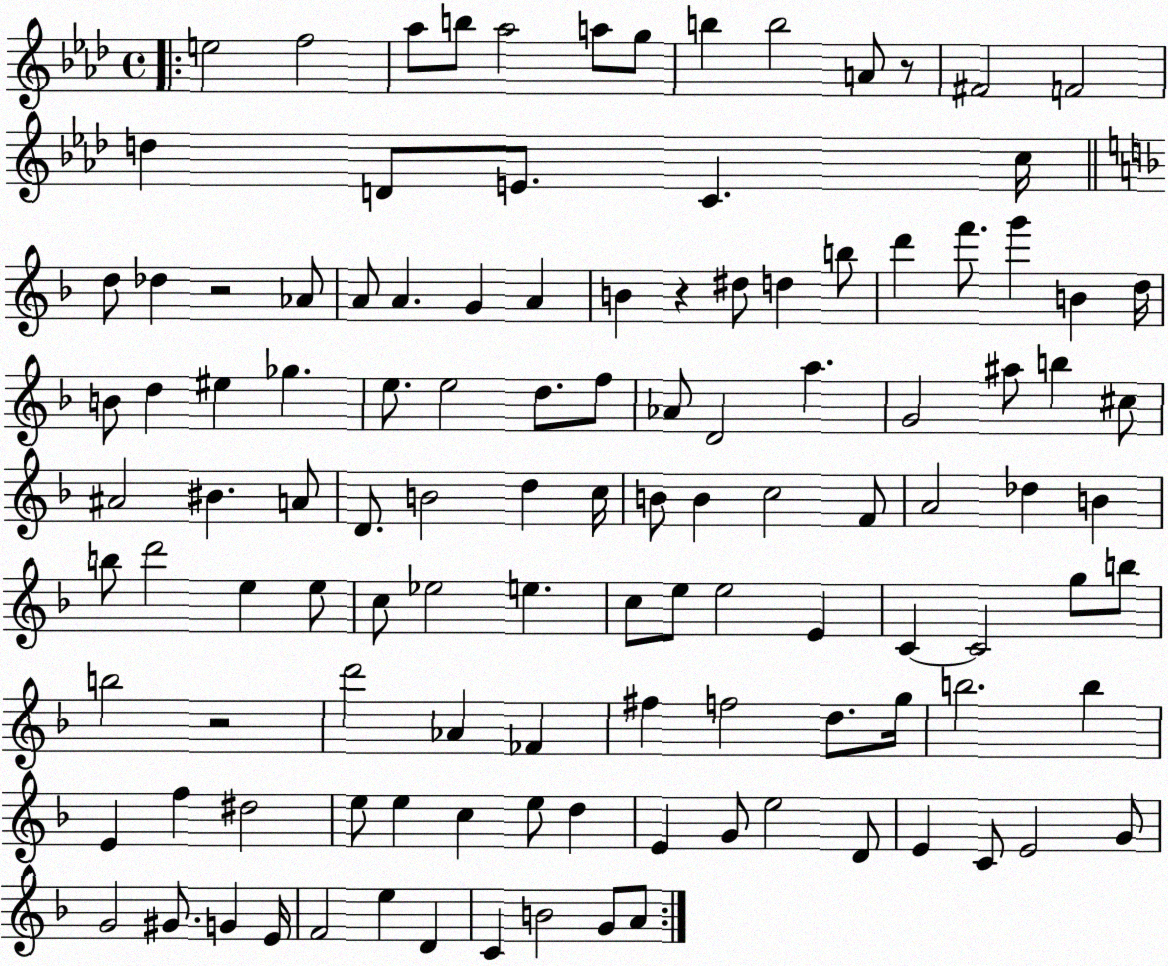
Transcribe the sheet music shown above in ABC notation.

X:1
T:
M:C
L:1/8
K:Ab
|: =e4 f4 | a =b a4 =a g | =b2 =b4 =A z | ^F4 =F4 |
=d2 =D =E3/2 C3 c/2 ||
K:F
d _d2 z4 _A | A A3 G2 A2 | =B2 z2 ^d =d2 =b | d'2 f'3/2 g'2 =B2 d/2 |
=B d2 ^e2 _g3 | e3/2 e4 d3/2 f | _A D4 =a3 | G4 ^a =b2 ^c |
^A4 ^B3 =A | D3/2 =B4 d2 c/2 | =B =B2 c4 F | A4 _d2 =B2 |
=b d'4 e2 e | c _e4 =e3 | c e e4 E2 | C2- C4 g =b |
=b4 z4 | d'4 _A2 _F2 | ^f2 =f4 d3/2 g/2 | =b6 =b2 |
E2 f2 ^d4 | e e2 c2 e d2 | E2 G e4 D | E2 C E4 G |
G4 ^G3/2 =G2 E/2 | F4 e2 D2 | C2 =B4 G A :|